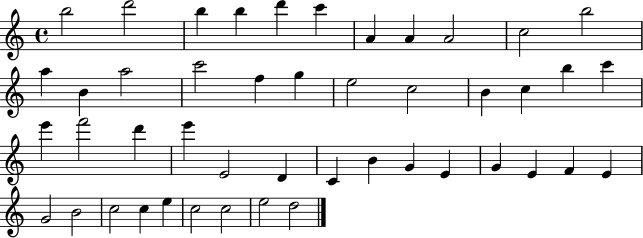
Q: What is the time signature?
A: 4/4